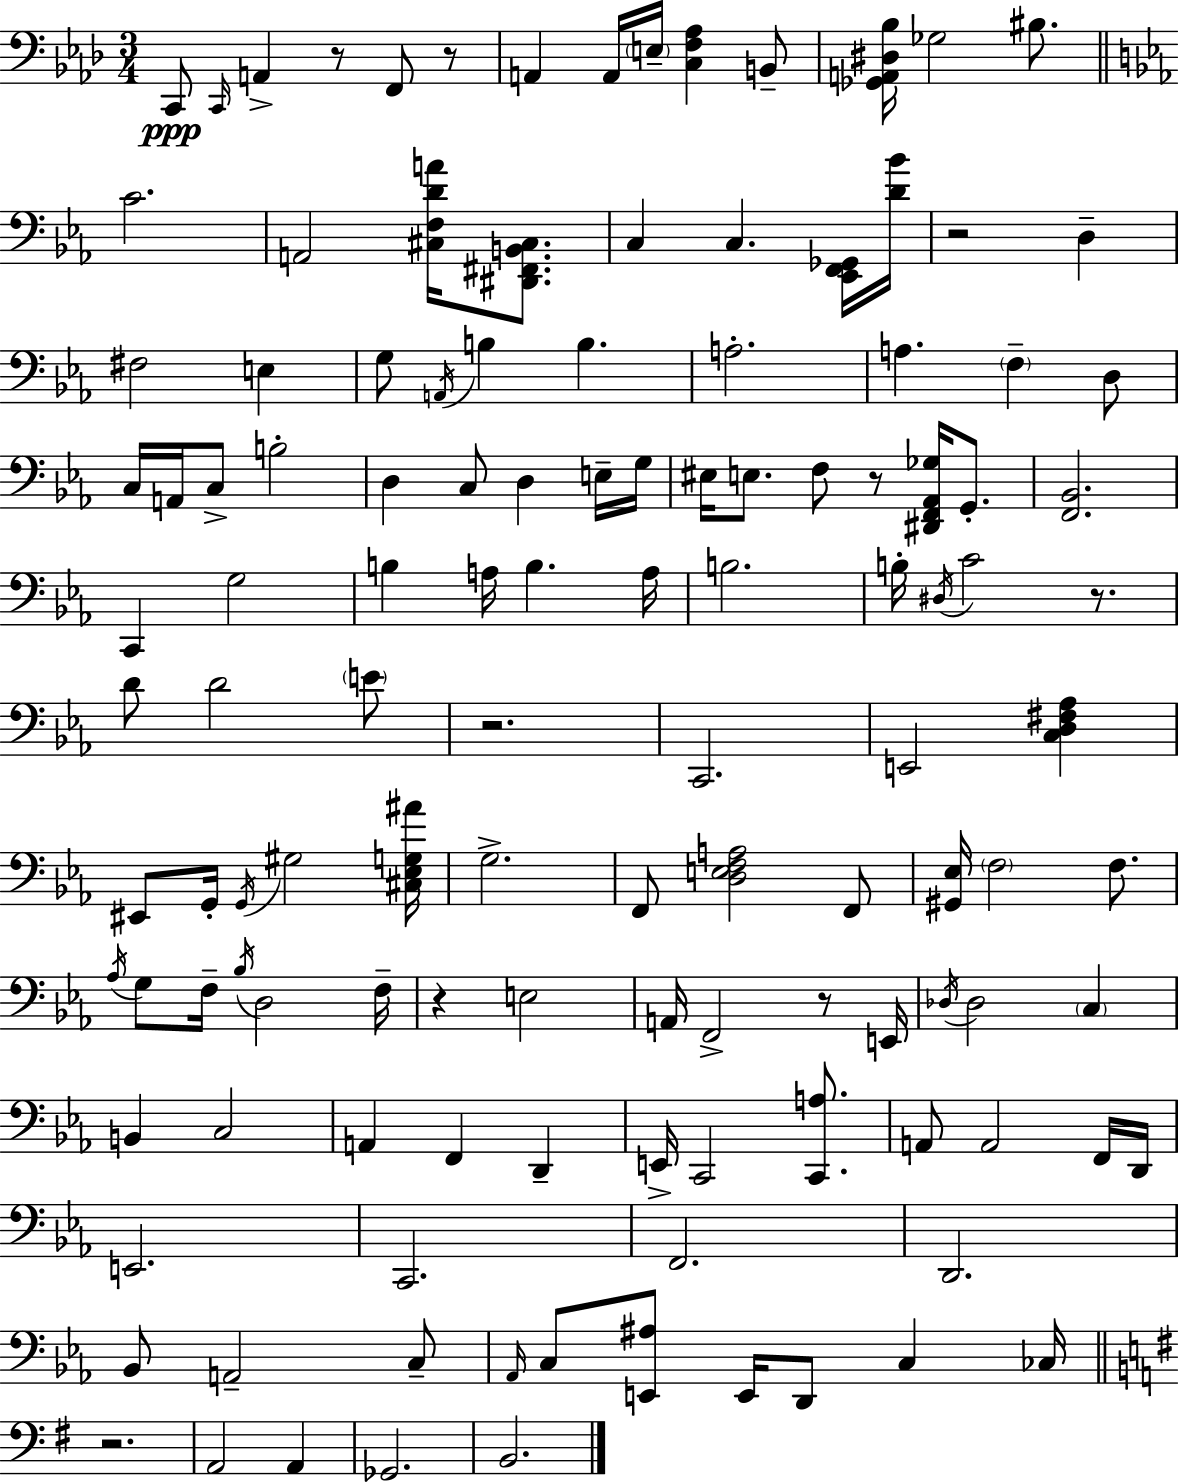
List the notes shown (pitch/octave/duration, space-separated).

C2/e {C2/s} A2/q R/e F2/e R/e A2/q A2/s E3/s [C3,F3,Ab3]/q B2/e [Gb2,A2,D#3,Bb3]/s Gb3/h B#3/e. C4/h. A2/h [C#3,F3,D4,A4]/s [D#2,F#2,B2,C#3]/e. C3/q C3/q. [Eb2,F2,Gb2]/s [D4,Bb4]/s R/h D3/q F#3/h E3/q G3/e {A2/s} B3/q B3/q. A3/h. A3/q. F3/q D3/e C3/s A2/s C3/e B3/h D3/q C3/e D3/q E3/s G3/s E#3/s E3/e. F3/e R/e [D#2,F2,Ab2,Gb3]/s G2/e. [F2,Bb2]/h. C2/q G3/h B3/q A3/s B3/q. A3/s B3/h. B3/s {D#3/s} C4/h R/e. D4/e D4/h E4/e R/h. C2/h. E2/h [C3,D3,F#3,Ab3]/q E#2/e G2/s {G2/s} G#3/h [C#3,Eb3,G3,A#4]/s G3/h. F2/e [D3,E3,F3,A3]/h F2/e [G#2,Eb3]/s F3/h F3/e. {Ab3/s} G3/e F3/s {Bb3/s} D3/h F3/s R/q E3/h A2/s F2/h R/e E2/s {Db3/s} Db3/h C3/q B2/q C3/h A2/q F2/q D2/q E2/s C2/h [C2,A3]/e. A2/e A2/h F2/s D2/s E2/h. C2/h. F2/h. D2/h. Bb2/e A2/h C3/e {Ab2/s} C3/e [E2,A#3]/e E2/s D2/e C3/q Cb3/s R/h. A2/h A2/q Gb2/h. B2/h.